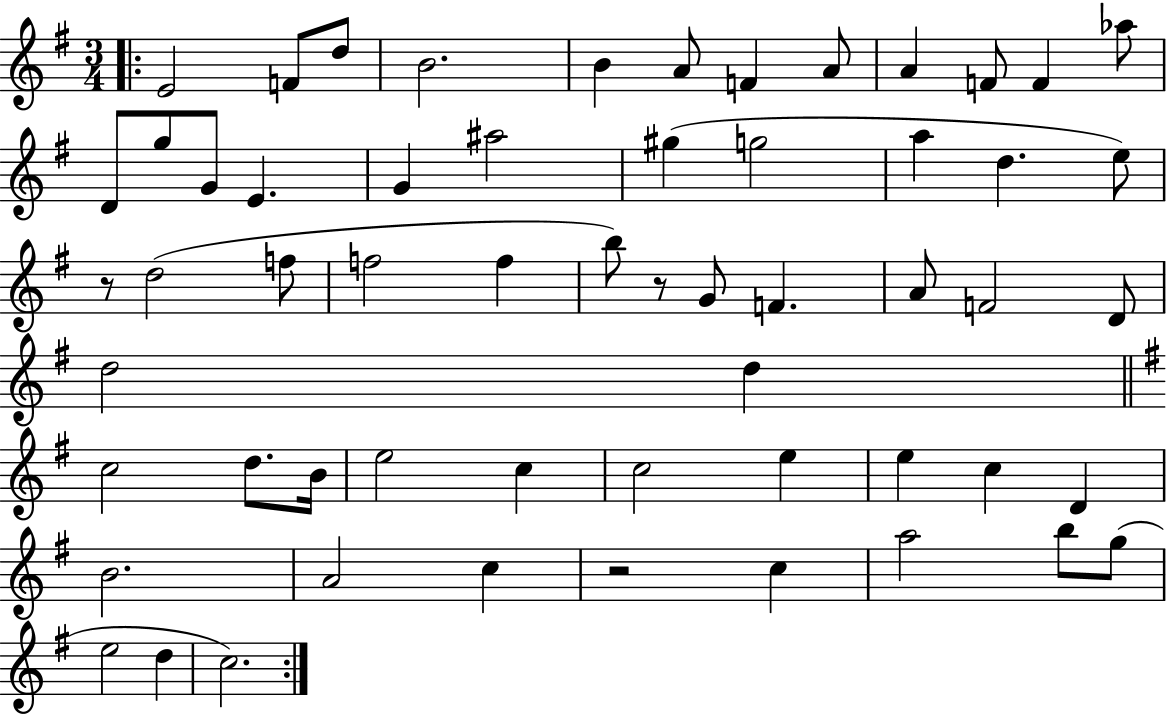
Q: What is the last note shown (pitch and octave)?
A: C5